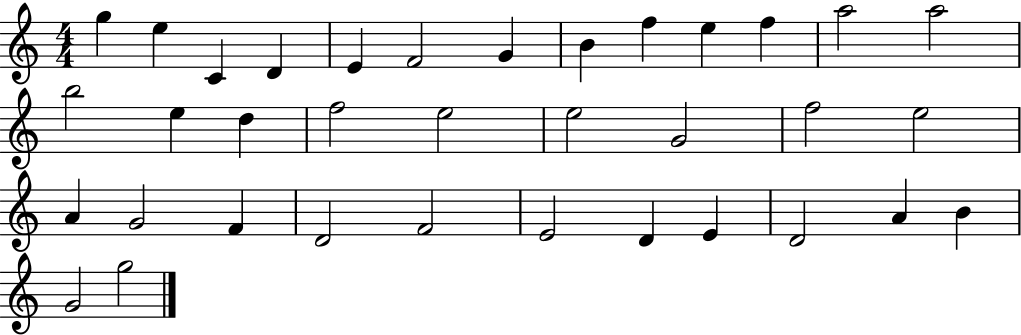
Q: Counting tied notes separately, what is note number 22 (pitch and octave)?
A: E5